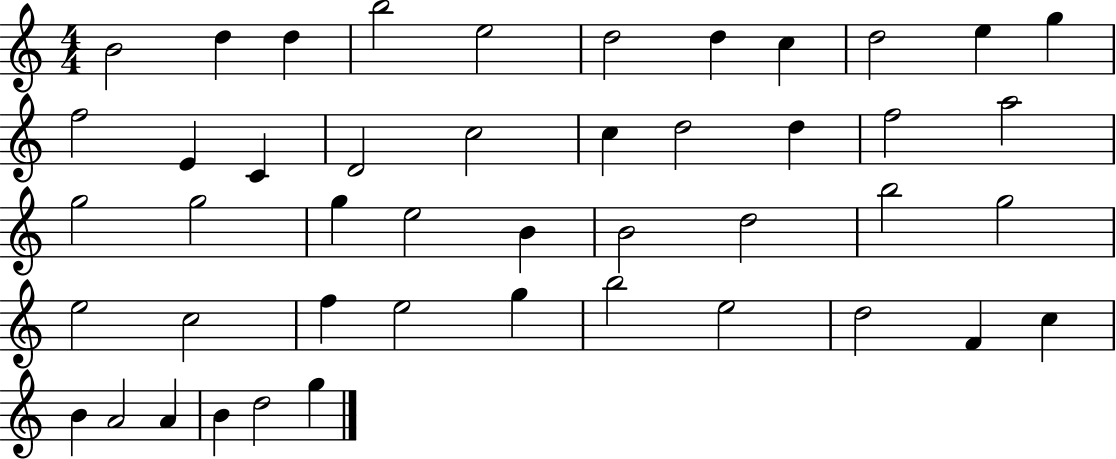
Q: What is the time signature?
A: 4/4